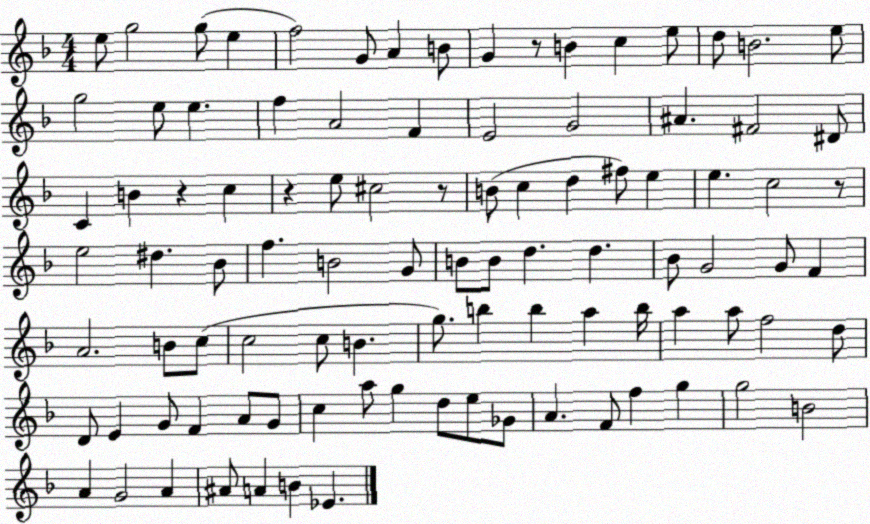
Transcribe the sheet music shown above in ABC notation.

X:1
T:
M:4/4
L:1/8
K:F
e g4 (g e2 | f4) G A2 =B | G2 z =B2 c2 e | d =B6 e |
g4 e e3 | f2 A4 F2 | E4 G4 | ^A3 ^F4 ^D |
C2 =B2 z2 c2 | z2 e ^c4 z | (=B c2 d2 ^f) e2 | e3 c4 z |
e4 ^d3 B | f3 =B4 G | =B =B d3 d3 | B G4 G F2 |
A6 =B (c | c4 c =B3 | g3/2) =b2 =b2 a2 =b/2 | a2 a f4 d |
D E2 G F2 A G | c2 a g2 d e _G | A3 F f2 g2 | g4 =B4 |
A2 G4 A2 | ^A =A2 =B2 _E3 |]